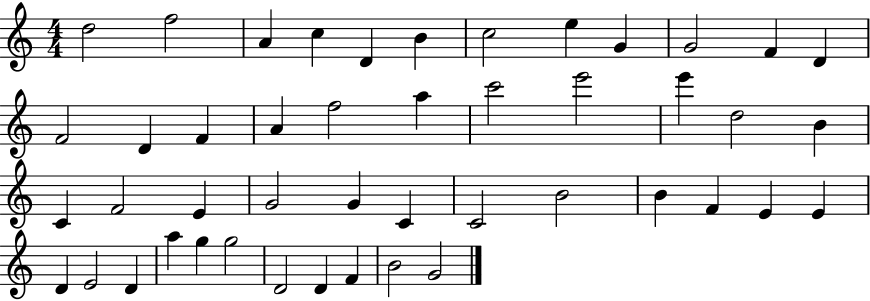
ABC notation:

X:1
T:
M:4/4
L:1/8
K:C
d4 f4 | A2 c2 D2 B2 | c4 e2 G2 | G4 F2 D2 |
F4 D2 F2 | A2 f4 a2 | c'4 e'4 | e'2 d4 B2 |
C2 F4 E2 | G4 G2 C2 | C4 B4 | B2 F2 E2 E2 |
D2 E4 D2 | a2 g2 g4 | D4 D2 F2 | B4 G4 |]